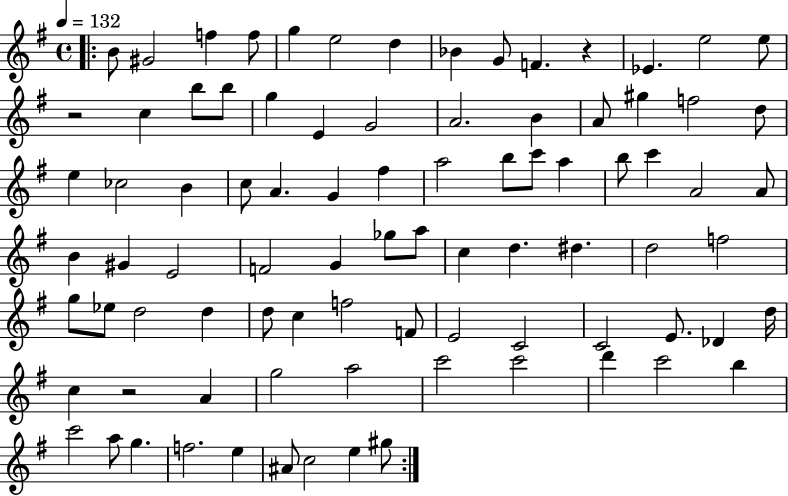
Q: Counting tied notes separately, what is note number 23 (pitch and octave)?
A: G#5